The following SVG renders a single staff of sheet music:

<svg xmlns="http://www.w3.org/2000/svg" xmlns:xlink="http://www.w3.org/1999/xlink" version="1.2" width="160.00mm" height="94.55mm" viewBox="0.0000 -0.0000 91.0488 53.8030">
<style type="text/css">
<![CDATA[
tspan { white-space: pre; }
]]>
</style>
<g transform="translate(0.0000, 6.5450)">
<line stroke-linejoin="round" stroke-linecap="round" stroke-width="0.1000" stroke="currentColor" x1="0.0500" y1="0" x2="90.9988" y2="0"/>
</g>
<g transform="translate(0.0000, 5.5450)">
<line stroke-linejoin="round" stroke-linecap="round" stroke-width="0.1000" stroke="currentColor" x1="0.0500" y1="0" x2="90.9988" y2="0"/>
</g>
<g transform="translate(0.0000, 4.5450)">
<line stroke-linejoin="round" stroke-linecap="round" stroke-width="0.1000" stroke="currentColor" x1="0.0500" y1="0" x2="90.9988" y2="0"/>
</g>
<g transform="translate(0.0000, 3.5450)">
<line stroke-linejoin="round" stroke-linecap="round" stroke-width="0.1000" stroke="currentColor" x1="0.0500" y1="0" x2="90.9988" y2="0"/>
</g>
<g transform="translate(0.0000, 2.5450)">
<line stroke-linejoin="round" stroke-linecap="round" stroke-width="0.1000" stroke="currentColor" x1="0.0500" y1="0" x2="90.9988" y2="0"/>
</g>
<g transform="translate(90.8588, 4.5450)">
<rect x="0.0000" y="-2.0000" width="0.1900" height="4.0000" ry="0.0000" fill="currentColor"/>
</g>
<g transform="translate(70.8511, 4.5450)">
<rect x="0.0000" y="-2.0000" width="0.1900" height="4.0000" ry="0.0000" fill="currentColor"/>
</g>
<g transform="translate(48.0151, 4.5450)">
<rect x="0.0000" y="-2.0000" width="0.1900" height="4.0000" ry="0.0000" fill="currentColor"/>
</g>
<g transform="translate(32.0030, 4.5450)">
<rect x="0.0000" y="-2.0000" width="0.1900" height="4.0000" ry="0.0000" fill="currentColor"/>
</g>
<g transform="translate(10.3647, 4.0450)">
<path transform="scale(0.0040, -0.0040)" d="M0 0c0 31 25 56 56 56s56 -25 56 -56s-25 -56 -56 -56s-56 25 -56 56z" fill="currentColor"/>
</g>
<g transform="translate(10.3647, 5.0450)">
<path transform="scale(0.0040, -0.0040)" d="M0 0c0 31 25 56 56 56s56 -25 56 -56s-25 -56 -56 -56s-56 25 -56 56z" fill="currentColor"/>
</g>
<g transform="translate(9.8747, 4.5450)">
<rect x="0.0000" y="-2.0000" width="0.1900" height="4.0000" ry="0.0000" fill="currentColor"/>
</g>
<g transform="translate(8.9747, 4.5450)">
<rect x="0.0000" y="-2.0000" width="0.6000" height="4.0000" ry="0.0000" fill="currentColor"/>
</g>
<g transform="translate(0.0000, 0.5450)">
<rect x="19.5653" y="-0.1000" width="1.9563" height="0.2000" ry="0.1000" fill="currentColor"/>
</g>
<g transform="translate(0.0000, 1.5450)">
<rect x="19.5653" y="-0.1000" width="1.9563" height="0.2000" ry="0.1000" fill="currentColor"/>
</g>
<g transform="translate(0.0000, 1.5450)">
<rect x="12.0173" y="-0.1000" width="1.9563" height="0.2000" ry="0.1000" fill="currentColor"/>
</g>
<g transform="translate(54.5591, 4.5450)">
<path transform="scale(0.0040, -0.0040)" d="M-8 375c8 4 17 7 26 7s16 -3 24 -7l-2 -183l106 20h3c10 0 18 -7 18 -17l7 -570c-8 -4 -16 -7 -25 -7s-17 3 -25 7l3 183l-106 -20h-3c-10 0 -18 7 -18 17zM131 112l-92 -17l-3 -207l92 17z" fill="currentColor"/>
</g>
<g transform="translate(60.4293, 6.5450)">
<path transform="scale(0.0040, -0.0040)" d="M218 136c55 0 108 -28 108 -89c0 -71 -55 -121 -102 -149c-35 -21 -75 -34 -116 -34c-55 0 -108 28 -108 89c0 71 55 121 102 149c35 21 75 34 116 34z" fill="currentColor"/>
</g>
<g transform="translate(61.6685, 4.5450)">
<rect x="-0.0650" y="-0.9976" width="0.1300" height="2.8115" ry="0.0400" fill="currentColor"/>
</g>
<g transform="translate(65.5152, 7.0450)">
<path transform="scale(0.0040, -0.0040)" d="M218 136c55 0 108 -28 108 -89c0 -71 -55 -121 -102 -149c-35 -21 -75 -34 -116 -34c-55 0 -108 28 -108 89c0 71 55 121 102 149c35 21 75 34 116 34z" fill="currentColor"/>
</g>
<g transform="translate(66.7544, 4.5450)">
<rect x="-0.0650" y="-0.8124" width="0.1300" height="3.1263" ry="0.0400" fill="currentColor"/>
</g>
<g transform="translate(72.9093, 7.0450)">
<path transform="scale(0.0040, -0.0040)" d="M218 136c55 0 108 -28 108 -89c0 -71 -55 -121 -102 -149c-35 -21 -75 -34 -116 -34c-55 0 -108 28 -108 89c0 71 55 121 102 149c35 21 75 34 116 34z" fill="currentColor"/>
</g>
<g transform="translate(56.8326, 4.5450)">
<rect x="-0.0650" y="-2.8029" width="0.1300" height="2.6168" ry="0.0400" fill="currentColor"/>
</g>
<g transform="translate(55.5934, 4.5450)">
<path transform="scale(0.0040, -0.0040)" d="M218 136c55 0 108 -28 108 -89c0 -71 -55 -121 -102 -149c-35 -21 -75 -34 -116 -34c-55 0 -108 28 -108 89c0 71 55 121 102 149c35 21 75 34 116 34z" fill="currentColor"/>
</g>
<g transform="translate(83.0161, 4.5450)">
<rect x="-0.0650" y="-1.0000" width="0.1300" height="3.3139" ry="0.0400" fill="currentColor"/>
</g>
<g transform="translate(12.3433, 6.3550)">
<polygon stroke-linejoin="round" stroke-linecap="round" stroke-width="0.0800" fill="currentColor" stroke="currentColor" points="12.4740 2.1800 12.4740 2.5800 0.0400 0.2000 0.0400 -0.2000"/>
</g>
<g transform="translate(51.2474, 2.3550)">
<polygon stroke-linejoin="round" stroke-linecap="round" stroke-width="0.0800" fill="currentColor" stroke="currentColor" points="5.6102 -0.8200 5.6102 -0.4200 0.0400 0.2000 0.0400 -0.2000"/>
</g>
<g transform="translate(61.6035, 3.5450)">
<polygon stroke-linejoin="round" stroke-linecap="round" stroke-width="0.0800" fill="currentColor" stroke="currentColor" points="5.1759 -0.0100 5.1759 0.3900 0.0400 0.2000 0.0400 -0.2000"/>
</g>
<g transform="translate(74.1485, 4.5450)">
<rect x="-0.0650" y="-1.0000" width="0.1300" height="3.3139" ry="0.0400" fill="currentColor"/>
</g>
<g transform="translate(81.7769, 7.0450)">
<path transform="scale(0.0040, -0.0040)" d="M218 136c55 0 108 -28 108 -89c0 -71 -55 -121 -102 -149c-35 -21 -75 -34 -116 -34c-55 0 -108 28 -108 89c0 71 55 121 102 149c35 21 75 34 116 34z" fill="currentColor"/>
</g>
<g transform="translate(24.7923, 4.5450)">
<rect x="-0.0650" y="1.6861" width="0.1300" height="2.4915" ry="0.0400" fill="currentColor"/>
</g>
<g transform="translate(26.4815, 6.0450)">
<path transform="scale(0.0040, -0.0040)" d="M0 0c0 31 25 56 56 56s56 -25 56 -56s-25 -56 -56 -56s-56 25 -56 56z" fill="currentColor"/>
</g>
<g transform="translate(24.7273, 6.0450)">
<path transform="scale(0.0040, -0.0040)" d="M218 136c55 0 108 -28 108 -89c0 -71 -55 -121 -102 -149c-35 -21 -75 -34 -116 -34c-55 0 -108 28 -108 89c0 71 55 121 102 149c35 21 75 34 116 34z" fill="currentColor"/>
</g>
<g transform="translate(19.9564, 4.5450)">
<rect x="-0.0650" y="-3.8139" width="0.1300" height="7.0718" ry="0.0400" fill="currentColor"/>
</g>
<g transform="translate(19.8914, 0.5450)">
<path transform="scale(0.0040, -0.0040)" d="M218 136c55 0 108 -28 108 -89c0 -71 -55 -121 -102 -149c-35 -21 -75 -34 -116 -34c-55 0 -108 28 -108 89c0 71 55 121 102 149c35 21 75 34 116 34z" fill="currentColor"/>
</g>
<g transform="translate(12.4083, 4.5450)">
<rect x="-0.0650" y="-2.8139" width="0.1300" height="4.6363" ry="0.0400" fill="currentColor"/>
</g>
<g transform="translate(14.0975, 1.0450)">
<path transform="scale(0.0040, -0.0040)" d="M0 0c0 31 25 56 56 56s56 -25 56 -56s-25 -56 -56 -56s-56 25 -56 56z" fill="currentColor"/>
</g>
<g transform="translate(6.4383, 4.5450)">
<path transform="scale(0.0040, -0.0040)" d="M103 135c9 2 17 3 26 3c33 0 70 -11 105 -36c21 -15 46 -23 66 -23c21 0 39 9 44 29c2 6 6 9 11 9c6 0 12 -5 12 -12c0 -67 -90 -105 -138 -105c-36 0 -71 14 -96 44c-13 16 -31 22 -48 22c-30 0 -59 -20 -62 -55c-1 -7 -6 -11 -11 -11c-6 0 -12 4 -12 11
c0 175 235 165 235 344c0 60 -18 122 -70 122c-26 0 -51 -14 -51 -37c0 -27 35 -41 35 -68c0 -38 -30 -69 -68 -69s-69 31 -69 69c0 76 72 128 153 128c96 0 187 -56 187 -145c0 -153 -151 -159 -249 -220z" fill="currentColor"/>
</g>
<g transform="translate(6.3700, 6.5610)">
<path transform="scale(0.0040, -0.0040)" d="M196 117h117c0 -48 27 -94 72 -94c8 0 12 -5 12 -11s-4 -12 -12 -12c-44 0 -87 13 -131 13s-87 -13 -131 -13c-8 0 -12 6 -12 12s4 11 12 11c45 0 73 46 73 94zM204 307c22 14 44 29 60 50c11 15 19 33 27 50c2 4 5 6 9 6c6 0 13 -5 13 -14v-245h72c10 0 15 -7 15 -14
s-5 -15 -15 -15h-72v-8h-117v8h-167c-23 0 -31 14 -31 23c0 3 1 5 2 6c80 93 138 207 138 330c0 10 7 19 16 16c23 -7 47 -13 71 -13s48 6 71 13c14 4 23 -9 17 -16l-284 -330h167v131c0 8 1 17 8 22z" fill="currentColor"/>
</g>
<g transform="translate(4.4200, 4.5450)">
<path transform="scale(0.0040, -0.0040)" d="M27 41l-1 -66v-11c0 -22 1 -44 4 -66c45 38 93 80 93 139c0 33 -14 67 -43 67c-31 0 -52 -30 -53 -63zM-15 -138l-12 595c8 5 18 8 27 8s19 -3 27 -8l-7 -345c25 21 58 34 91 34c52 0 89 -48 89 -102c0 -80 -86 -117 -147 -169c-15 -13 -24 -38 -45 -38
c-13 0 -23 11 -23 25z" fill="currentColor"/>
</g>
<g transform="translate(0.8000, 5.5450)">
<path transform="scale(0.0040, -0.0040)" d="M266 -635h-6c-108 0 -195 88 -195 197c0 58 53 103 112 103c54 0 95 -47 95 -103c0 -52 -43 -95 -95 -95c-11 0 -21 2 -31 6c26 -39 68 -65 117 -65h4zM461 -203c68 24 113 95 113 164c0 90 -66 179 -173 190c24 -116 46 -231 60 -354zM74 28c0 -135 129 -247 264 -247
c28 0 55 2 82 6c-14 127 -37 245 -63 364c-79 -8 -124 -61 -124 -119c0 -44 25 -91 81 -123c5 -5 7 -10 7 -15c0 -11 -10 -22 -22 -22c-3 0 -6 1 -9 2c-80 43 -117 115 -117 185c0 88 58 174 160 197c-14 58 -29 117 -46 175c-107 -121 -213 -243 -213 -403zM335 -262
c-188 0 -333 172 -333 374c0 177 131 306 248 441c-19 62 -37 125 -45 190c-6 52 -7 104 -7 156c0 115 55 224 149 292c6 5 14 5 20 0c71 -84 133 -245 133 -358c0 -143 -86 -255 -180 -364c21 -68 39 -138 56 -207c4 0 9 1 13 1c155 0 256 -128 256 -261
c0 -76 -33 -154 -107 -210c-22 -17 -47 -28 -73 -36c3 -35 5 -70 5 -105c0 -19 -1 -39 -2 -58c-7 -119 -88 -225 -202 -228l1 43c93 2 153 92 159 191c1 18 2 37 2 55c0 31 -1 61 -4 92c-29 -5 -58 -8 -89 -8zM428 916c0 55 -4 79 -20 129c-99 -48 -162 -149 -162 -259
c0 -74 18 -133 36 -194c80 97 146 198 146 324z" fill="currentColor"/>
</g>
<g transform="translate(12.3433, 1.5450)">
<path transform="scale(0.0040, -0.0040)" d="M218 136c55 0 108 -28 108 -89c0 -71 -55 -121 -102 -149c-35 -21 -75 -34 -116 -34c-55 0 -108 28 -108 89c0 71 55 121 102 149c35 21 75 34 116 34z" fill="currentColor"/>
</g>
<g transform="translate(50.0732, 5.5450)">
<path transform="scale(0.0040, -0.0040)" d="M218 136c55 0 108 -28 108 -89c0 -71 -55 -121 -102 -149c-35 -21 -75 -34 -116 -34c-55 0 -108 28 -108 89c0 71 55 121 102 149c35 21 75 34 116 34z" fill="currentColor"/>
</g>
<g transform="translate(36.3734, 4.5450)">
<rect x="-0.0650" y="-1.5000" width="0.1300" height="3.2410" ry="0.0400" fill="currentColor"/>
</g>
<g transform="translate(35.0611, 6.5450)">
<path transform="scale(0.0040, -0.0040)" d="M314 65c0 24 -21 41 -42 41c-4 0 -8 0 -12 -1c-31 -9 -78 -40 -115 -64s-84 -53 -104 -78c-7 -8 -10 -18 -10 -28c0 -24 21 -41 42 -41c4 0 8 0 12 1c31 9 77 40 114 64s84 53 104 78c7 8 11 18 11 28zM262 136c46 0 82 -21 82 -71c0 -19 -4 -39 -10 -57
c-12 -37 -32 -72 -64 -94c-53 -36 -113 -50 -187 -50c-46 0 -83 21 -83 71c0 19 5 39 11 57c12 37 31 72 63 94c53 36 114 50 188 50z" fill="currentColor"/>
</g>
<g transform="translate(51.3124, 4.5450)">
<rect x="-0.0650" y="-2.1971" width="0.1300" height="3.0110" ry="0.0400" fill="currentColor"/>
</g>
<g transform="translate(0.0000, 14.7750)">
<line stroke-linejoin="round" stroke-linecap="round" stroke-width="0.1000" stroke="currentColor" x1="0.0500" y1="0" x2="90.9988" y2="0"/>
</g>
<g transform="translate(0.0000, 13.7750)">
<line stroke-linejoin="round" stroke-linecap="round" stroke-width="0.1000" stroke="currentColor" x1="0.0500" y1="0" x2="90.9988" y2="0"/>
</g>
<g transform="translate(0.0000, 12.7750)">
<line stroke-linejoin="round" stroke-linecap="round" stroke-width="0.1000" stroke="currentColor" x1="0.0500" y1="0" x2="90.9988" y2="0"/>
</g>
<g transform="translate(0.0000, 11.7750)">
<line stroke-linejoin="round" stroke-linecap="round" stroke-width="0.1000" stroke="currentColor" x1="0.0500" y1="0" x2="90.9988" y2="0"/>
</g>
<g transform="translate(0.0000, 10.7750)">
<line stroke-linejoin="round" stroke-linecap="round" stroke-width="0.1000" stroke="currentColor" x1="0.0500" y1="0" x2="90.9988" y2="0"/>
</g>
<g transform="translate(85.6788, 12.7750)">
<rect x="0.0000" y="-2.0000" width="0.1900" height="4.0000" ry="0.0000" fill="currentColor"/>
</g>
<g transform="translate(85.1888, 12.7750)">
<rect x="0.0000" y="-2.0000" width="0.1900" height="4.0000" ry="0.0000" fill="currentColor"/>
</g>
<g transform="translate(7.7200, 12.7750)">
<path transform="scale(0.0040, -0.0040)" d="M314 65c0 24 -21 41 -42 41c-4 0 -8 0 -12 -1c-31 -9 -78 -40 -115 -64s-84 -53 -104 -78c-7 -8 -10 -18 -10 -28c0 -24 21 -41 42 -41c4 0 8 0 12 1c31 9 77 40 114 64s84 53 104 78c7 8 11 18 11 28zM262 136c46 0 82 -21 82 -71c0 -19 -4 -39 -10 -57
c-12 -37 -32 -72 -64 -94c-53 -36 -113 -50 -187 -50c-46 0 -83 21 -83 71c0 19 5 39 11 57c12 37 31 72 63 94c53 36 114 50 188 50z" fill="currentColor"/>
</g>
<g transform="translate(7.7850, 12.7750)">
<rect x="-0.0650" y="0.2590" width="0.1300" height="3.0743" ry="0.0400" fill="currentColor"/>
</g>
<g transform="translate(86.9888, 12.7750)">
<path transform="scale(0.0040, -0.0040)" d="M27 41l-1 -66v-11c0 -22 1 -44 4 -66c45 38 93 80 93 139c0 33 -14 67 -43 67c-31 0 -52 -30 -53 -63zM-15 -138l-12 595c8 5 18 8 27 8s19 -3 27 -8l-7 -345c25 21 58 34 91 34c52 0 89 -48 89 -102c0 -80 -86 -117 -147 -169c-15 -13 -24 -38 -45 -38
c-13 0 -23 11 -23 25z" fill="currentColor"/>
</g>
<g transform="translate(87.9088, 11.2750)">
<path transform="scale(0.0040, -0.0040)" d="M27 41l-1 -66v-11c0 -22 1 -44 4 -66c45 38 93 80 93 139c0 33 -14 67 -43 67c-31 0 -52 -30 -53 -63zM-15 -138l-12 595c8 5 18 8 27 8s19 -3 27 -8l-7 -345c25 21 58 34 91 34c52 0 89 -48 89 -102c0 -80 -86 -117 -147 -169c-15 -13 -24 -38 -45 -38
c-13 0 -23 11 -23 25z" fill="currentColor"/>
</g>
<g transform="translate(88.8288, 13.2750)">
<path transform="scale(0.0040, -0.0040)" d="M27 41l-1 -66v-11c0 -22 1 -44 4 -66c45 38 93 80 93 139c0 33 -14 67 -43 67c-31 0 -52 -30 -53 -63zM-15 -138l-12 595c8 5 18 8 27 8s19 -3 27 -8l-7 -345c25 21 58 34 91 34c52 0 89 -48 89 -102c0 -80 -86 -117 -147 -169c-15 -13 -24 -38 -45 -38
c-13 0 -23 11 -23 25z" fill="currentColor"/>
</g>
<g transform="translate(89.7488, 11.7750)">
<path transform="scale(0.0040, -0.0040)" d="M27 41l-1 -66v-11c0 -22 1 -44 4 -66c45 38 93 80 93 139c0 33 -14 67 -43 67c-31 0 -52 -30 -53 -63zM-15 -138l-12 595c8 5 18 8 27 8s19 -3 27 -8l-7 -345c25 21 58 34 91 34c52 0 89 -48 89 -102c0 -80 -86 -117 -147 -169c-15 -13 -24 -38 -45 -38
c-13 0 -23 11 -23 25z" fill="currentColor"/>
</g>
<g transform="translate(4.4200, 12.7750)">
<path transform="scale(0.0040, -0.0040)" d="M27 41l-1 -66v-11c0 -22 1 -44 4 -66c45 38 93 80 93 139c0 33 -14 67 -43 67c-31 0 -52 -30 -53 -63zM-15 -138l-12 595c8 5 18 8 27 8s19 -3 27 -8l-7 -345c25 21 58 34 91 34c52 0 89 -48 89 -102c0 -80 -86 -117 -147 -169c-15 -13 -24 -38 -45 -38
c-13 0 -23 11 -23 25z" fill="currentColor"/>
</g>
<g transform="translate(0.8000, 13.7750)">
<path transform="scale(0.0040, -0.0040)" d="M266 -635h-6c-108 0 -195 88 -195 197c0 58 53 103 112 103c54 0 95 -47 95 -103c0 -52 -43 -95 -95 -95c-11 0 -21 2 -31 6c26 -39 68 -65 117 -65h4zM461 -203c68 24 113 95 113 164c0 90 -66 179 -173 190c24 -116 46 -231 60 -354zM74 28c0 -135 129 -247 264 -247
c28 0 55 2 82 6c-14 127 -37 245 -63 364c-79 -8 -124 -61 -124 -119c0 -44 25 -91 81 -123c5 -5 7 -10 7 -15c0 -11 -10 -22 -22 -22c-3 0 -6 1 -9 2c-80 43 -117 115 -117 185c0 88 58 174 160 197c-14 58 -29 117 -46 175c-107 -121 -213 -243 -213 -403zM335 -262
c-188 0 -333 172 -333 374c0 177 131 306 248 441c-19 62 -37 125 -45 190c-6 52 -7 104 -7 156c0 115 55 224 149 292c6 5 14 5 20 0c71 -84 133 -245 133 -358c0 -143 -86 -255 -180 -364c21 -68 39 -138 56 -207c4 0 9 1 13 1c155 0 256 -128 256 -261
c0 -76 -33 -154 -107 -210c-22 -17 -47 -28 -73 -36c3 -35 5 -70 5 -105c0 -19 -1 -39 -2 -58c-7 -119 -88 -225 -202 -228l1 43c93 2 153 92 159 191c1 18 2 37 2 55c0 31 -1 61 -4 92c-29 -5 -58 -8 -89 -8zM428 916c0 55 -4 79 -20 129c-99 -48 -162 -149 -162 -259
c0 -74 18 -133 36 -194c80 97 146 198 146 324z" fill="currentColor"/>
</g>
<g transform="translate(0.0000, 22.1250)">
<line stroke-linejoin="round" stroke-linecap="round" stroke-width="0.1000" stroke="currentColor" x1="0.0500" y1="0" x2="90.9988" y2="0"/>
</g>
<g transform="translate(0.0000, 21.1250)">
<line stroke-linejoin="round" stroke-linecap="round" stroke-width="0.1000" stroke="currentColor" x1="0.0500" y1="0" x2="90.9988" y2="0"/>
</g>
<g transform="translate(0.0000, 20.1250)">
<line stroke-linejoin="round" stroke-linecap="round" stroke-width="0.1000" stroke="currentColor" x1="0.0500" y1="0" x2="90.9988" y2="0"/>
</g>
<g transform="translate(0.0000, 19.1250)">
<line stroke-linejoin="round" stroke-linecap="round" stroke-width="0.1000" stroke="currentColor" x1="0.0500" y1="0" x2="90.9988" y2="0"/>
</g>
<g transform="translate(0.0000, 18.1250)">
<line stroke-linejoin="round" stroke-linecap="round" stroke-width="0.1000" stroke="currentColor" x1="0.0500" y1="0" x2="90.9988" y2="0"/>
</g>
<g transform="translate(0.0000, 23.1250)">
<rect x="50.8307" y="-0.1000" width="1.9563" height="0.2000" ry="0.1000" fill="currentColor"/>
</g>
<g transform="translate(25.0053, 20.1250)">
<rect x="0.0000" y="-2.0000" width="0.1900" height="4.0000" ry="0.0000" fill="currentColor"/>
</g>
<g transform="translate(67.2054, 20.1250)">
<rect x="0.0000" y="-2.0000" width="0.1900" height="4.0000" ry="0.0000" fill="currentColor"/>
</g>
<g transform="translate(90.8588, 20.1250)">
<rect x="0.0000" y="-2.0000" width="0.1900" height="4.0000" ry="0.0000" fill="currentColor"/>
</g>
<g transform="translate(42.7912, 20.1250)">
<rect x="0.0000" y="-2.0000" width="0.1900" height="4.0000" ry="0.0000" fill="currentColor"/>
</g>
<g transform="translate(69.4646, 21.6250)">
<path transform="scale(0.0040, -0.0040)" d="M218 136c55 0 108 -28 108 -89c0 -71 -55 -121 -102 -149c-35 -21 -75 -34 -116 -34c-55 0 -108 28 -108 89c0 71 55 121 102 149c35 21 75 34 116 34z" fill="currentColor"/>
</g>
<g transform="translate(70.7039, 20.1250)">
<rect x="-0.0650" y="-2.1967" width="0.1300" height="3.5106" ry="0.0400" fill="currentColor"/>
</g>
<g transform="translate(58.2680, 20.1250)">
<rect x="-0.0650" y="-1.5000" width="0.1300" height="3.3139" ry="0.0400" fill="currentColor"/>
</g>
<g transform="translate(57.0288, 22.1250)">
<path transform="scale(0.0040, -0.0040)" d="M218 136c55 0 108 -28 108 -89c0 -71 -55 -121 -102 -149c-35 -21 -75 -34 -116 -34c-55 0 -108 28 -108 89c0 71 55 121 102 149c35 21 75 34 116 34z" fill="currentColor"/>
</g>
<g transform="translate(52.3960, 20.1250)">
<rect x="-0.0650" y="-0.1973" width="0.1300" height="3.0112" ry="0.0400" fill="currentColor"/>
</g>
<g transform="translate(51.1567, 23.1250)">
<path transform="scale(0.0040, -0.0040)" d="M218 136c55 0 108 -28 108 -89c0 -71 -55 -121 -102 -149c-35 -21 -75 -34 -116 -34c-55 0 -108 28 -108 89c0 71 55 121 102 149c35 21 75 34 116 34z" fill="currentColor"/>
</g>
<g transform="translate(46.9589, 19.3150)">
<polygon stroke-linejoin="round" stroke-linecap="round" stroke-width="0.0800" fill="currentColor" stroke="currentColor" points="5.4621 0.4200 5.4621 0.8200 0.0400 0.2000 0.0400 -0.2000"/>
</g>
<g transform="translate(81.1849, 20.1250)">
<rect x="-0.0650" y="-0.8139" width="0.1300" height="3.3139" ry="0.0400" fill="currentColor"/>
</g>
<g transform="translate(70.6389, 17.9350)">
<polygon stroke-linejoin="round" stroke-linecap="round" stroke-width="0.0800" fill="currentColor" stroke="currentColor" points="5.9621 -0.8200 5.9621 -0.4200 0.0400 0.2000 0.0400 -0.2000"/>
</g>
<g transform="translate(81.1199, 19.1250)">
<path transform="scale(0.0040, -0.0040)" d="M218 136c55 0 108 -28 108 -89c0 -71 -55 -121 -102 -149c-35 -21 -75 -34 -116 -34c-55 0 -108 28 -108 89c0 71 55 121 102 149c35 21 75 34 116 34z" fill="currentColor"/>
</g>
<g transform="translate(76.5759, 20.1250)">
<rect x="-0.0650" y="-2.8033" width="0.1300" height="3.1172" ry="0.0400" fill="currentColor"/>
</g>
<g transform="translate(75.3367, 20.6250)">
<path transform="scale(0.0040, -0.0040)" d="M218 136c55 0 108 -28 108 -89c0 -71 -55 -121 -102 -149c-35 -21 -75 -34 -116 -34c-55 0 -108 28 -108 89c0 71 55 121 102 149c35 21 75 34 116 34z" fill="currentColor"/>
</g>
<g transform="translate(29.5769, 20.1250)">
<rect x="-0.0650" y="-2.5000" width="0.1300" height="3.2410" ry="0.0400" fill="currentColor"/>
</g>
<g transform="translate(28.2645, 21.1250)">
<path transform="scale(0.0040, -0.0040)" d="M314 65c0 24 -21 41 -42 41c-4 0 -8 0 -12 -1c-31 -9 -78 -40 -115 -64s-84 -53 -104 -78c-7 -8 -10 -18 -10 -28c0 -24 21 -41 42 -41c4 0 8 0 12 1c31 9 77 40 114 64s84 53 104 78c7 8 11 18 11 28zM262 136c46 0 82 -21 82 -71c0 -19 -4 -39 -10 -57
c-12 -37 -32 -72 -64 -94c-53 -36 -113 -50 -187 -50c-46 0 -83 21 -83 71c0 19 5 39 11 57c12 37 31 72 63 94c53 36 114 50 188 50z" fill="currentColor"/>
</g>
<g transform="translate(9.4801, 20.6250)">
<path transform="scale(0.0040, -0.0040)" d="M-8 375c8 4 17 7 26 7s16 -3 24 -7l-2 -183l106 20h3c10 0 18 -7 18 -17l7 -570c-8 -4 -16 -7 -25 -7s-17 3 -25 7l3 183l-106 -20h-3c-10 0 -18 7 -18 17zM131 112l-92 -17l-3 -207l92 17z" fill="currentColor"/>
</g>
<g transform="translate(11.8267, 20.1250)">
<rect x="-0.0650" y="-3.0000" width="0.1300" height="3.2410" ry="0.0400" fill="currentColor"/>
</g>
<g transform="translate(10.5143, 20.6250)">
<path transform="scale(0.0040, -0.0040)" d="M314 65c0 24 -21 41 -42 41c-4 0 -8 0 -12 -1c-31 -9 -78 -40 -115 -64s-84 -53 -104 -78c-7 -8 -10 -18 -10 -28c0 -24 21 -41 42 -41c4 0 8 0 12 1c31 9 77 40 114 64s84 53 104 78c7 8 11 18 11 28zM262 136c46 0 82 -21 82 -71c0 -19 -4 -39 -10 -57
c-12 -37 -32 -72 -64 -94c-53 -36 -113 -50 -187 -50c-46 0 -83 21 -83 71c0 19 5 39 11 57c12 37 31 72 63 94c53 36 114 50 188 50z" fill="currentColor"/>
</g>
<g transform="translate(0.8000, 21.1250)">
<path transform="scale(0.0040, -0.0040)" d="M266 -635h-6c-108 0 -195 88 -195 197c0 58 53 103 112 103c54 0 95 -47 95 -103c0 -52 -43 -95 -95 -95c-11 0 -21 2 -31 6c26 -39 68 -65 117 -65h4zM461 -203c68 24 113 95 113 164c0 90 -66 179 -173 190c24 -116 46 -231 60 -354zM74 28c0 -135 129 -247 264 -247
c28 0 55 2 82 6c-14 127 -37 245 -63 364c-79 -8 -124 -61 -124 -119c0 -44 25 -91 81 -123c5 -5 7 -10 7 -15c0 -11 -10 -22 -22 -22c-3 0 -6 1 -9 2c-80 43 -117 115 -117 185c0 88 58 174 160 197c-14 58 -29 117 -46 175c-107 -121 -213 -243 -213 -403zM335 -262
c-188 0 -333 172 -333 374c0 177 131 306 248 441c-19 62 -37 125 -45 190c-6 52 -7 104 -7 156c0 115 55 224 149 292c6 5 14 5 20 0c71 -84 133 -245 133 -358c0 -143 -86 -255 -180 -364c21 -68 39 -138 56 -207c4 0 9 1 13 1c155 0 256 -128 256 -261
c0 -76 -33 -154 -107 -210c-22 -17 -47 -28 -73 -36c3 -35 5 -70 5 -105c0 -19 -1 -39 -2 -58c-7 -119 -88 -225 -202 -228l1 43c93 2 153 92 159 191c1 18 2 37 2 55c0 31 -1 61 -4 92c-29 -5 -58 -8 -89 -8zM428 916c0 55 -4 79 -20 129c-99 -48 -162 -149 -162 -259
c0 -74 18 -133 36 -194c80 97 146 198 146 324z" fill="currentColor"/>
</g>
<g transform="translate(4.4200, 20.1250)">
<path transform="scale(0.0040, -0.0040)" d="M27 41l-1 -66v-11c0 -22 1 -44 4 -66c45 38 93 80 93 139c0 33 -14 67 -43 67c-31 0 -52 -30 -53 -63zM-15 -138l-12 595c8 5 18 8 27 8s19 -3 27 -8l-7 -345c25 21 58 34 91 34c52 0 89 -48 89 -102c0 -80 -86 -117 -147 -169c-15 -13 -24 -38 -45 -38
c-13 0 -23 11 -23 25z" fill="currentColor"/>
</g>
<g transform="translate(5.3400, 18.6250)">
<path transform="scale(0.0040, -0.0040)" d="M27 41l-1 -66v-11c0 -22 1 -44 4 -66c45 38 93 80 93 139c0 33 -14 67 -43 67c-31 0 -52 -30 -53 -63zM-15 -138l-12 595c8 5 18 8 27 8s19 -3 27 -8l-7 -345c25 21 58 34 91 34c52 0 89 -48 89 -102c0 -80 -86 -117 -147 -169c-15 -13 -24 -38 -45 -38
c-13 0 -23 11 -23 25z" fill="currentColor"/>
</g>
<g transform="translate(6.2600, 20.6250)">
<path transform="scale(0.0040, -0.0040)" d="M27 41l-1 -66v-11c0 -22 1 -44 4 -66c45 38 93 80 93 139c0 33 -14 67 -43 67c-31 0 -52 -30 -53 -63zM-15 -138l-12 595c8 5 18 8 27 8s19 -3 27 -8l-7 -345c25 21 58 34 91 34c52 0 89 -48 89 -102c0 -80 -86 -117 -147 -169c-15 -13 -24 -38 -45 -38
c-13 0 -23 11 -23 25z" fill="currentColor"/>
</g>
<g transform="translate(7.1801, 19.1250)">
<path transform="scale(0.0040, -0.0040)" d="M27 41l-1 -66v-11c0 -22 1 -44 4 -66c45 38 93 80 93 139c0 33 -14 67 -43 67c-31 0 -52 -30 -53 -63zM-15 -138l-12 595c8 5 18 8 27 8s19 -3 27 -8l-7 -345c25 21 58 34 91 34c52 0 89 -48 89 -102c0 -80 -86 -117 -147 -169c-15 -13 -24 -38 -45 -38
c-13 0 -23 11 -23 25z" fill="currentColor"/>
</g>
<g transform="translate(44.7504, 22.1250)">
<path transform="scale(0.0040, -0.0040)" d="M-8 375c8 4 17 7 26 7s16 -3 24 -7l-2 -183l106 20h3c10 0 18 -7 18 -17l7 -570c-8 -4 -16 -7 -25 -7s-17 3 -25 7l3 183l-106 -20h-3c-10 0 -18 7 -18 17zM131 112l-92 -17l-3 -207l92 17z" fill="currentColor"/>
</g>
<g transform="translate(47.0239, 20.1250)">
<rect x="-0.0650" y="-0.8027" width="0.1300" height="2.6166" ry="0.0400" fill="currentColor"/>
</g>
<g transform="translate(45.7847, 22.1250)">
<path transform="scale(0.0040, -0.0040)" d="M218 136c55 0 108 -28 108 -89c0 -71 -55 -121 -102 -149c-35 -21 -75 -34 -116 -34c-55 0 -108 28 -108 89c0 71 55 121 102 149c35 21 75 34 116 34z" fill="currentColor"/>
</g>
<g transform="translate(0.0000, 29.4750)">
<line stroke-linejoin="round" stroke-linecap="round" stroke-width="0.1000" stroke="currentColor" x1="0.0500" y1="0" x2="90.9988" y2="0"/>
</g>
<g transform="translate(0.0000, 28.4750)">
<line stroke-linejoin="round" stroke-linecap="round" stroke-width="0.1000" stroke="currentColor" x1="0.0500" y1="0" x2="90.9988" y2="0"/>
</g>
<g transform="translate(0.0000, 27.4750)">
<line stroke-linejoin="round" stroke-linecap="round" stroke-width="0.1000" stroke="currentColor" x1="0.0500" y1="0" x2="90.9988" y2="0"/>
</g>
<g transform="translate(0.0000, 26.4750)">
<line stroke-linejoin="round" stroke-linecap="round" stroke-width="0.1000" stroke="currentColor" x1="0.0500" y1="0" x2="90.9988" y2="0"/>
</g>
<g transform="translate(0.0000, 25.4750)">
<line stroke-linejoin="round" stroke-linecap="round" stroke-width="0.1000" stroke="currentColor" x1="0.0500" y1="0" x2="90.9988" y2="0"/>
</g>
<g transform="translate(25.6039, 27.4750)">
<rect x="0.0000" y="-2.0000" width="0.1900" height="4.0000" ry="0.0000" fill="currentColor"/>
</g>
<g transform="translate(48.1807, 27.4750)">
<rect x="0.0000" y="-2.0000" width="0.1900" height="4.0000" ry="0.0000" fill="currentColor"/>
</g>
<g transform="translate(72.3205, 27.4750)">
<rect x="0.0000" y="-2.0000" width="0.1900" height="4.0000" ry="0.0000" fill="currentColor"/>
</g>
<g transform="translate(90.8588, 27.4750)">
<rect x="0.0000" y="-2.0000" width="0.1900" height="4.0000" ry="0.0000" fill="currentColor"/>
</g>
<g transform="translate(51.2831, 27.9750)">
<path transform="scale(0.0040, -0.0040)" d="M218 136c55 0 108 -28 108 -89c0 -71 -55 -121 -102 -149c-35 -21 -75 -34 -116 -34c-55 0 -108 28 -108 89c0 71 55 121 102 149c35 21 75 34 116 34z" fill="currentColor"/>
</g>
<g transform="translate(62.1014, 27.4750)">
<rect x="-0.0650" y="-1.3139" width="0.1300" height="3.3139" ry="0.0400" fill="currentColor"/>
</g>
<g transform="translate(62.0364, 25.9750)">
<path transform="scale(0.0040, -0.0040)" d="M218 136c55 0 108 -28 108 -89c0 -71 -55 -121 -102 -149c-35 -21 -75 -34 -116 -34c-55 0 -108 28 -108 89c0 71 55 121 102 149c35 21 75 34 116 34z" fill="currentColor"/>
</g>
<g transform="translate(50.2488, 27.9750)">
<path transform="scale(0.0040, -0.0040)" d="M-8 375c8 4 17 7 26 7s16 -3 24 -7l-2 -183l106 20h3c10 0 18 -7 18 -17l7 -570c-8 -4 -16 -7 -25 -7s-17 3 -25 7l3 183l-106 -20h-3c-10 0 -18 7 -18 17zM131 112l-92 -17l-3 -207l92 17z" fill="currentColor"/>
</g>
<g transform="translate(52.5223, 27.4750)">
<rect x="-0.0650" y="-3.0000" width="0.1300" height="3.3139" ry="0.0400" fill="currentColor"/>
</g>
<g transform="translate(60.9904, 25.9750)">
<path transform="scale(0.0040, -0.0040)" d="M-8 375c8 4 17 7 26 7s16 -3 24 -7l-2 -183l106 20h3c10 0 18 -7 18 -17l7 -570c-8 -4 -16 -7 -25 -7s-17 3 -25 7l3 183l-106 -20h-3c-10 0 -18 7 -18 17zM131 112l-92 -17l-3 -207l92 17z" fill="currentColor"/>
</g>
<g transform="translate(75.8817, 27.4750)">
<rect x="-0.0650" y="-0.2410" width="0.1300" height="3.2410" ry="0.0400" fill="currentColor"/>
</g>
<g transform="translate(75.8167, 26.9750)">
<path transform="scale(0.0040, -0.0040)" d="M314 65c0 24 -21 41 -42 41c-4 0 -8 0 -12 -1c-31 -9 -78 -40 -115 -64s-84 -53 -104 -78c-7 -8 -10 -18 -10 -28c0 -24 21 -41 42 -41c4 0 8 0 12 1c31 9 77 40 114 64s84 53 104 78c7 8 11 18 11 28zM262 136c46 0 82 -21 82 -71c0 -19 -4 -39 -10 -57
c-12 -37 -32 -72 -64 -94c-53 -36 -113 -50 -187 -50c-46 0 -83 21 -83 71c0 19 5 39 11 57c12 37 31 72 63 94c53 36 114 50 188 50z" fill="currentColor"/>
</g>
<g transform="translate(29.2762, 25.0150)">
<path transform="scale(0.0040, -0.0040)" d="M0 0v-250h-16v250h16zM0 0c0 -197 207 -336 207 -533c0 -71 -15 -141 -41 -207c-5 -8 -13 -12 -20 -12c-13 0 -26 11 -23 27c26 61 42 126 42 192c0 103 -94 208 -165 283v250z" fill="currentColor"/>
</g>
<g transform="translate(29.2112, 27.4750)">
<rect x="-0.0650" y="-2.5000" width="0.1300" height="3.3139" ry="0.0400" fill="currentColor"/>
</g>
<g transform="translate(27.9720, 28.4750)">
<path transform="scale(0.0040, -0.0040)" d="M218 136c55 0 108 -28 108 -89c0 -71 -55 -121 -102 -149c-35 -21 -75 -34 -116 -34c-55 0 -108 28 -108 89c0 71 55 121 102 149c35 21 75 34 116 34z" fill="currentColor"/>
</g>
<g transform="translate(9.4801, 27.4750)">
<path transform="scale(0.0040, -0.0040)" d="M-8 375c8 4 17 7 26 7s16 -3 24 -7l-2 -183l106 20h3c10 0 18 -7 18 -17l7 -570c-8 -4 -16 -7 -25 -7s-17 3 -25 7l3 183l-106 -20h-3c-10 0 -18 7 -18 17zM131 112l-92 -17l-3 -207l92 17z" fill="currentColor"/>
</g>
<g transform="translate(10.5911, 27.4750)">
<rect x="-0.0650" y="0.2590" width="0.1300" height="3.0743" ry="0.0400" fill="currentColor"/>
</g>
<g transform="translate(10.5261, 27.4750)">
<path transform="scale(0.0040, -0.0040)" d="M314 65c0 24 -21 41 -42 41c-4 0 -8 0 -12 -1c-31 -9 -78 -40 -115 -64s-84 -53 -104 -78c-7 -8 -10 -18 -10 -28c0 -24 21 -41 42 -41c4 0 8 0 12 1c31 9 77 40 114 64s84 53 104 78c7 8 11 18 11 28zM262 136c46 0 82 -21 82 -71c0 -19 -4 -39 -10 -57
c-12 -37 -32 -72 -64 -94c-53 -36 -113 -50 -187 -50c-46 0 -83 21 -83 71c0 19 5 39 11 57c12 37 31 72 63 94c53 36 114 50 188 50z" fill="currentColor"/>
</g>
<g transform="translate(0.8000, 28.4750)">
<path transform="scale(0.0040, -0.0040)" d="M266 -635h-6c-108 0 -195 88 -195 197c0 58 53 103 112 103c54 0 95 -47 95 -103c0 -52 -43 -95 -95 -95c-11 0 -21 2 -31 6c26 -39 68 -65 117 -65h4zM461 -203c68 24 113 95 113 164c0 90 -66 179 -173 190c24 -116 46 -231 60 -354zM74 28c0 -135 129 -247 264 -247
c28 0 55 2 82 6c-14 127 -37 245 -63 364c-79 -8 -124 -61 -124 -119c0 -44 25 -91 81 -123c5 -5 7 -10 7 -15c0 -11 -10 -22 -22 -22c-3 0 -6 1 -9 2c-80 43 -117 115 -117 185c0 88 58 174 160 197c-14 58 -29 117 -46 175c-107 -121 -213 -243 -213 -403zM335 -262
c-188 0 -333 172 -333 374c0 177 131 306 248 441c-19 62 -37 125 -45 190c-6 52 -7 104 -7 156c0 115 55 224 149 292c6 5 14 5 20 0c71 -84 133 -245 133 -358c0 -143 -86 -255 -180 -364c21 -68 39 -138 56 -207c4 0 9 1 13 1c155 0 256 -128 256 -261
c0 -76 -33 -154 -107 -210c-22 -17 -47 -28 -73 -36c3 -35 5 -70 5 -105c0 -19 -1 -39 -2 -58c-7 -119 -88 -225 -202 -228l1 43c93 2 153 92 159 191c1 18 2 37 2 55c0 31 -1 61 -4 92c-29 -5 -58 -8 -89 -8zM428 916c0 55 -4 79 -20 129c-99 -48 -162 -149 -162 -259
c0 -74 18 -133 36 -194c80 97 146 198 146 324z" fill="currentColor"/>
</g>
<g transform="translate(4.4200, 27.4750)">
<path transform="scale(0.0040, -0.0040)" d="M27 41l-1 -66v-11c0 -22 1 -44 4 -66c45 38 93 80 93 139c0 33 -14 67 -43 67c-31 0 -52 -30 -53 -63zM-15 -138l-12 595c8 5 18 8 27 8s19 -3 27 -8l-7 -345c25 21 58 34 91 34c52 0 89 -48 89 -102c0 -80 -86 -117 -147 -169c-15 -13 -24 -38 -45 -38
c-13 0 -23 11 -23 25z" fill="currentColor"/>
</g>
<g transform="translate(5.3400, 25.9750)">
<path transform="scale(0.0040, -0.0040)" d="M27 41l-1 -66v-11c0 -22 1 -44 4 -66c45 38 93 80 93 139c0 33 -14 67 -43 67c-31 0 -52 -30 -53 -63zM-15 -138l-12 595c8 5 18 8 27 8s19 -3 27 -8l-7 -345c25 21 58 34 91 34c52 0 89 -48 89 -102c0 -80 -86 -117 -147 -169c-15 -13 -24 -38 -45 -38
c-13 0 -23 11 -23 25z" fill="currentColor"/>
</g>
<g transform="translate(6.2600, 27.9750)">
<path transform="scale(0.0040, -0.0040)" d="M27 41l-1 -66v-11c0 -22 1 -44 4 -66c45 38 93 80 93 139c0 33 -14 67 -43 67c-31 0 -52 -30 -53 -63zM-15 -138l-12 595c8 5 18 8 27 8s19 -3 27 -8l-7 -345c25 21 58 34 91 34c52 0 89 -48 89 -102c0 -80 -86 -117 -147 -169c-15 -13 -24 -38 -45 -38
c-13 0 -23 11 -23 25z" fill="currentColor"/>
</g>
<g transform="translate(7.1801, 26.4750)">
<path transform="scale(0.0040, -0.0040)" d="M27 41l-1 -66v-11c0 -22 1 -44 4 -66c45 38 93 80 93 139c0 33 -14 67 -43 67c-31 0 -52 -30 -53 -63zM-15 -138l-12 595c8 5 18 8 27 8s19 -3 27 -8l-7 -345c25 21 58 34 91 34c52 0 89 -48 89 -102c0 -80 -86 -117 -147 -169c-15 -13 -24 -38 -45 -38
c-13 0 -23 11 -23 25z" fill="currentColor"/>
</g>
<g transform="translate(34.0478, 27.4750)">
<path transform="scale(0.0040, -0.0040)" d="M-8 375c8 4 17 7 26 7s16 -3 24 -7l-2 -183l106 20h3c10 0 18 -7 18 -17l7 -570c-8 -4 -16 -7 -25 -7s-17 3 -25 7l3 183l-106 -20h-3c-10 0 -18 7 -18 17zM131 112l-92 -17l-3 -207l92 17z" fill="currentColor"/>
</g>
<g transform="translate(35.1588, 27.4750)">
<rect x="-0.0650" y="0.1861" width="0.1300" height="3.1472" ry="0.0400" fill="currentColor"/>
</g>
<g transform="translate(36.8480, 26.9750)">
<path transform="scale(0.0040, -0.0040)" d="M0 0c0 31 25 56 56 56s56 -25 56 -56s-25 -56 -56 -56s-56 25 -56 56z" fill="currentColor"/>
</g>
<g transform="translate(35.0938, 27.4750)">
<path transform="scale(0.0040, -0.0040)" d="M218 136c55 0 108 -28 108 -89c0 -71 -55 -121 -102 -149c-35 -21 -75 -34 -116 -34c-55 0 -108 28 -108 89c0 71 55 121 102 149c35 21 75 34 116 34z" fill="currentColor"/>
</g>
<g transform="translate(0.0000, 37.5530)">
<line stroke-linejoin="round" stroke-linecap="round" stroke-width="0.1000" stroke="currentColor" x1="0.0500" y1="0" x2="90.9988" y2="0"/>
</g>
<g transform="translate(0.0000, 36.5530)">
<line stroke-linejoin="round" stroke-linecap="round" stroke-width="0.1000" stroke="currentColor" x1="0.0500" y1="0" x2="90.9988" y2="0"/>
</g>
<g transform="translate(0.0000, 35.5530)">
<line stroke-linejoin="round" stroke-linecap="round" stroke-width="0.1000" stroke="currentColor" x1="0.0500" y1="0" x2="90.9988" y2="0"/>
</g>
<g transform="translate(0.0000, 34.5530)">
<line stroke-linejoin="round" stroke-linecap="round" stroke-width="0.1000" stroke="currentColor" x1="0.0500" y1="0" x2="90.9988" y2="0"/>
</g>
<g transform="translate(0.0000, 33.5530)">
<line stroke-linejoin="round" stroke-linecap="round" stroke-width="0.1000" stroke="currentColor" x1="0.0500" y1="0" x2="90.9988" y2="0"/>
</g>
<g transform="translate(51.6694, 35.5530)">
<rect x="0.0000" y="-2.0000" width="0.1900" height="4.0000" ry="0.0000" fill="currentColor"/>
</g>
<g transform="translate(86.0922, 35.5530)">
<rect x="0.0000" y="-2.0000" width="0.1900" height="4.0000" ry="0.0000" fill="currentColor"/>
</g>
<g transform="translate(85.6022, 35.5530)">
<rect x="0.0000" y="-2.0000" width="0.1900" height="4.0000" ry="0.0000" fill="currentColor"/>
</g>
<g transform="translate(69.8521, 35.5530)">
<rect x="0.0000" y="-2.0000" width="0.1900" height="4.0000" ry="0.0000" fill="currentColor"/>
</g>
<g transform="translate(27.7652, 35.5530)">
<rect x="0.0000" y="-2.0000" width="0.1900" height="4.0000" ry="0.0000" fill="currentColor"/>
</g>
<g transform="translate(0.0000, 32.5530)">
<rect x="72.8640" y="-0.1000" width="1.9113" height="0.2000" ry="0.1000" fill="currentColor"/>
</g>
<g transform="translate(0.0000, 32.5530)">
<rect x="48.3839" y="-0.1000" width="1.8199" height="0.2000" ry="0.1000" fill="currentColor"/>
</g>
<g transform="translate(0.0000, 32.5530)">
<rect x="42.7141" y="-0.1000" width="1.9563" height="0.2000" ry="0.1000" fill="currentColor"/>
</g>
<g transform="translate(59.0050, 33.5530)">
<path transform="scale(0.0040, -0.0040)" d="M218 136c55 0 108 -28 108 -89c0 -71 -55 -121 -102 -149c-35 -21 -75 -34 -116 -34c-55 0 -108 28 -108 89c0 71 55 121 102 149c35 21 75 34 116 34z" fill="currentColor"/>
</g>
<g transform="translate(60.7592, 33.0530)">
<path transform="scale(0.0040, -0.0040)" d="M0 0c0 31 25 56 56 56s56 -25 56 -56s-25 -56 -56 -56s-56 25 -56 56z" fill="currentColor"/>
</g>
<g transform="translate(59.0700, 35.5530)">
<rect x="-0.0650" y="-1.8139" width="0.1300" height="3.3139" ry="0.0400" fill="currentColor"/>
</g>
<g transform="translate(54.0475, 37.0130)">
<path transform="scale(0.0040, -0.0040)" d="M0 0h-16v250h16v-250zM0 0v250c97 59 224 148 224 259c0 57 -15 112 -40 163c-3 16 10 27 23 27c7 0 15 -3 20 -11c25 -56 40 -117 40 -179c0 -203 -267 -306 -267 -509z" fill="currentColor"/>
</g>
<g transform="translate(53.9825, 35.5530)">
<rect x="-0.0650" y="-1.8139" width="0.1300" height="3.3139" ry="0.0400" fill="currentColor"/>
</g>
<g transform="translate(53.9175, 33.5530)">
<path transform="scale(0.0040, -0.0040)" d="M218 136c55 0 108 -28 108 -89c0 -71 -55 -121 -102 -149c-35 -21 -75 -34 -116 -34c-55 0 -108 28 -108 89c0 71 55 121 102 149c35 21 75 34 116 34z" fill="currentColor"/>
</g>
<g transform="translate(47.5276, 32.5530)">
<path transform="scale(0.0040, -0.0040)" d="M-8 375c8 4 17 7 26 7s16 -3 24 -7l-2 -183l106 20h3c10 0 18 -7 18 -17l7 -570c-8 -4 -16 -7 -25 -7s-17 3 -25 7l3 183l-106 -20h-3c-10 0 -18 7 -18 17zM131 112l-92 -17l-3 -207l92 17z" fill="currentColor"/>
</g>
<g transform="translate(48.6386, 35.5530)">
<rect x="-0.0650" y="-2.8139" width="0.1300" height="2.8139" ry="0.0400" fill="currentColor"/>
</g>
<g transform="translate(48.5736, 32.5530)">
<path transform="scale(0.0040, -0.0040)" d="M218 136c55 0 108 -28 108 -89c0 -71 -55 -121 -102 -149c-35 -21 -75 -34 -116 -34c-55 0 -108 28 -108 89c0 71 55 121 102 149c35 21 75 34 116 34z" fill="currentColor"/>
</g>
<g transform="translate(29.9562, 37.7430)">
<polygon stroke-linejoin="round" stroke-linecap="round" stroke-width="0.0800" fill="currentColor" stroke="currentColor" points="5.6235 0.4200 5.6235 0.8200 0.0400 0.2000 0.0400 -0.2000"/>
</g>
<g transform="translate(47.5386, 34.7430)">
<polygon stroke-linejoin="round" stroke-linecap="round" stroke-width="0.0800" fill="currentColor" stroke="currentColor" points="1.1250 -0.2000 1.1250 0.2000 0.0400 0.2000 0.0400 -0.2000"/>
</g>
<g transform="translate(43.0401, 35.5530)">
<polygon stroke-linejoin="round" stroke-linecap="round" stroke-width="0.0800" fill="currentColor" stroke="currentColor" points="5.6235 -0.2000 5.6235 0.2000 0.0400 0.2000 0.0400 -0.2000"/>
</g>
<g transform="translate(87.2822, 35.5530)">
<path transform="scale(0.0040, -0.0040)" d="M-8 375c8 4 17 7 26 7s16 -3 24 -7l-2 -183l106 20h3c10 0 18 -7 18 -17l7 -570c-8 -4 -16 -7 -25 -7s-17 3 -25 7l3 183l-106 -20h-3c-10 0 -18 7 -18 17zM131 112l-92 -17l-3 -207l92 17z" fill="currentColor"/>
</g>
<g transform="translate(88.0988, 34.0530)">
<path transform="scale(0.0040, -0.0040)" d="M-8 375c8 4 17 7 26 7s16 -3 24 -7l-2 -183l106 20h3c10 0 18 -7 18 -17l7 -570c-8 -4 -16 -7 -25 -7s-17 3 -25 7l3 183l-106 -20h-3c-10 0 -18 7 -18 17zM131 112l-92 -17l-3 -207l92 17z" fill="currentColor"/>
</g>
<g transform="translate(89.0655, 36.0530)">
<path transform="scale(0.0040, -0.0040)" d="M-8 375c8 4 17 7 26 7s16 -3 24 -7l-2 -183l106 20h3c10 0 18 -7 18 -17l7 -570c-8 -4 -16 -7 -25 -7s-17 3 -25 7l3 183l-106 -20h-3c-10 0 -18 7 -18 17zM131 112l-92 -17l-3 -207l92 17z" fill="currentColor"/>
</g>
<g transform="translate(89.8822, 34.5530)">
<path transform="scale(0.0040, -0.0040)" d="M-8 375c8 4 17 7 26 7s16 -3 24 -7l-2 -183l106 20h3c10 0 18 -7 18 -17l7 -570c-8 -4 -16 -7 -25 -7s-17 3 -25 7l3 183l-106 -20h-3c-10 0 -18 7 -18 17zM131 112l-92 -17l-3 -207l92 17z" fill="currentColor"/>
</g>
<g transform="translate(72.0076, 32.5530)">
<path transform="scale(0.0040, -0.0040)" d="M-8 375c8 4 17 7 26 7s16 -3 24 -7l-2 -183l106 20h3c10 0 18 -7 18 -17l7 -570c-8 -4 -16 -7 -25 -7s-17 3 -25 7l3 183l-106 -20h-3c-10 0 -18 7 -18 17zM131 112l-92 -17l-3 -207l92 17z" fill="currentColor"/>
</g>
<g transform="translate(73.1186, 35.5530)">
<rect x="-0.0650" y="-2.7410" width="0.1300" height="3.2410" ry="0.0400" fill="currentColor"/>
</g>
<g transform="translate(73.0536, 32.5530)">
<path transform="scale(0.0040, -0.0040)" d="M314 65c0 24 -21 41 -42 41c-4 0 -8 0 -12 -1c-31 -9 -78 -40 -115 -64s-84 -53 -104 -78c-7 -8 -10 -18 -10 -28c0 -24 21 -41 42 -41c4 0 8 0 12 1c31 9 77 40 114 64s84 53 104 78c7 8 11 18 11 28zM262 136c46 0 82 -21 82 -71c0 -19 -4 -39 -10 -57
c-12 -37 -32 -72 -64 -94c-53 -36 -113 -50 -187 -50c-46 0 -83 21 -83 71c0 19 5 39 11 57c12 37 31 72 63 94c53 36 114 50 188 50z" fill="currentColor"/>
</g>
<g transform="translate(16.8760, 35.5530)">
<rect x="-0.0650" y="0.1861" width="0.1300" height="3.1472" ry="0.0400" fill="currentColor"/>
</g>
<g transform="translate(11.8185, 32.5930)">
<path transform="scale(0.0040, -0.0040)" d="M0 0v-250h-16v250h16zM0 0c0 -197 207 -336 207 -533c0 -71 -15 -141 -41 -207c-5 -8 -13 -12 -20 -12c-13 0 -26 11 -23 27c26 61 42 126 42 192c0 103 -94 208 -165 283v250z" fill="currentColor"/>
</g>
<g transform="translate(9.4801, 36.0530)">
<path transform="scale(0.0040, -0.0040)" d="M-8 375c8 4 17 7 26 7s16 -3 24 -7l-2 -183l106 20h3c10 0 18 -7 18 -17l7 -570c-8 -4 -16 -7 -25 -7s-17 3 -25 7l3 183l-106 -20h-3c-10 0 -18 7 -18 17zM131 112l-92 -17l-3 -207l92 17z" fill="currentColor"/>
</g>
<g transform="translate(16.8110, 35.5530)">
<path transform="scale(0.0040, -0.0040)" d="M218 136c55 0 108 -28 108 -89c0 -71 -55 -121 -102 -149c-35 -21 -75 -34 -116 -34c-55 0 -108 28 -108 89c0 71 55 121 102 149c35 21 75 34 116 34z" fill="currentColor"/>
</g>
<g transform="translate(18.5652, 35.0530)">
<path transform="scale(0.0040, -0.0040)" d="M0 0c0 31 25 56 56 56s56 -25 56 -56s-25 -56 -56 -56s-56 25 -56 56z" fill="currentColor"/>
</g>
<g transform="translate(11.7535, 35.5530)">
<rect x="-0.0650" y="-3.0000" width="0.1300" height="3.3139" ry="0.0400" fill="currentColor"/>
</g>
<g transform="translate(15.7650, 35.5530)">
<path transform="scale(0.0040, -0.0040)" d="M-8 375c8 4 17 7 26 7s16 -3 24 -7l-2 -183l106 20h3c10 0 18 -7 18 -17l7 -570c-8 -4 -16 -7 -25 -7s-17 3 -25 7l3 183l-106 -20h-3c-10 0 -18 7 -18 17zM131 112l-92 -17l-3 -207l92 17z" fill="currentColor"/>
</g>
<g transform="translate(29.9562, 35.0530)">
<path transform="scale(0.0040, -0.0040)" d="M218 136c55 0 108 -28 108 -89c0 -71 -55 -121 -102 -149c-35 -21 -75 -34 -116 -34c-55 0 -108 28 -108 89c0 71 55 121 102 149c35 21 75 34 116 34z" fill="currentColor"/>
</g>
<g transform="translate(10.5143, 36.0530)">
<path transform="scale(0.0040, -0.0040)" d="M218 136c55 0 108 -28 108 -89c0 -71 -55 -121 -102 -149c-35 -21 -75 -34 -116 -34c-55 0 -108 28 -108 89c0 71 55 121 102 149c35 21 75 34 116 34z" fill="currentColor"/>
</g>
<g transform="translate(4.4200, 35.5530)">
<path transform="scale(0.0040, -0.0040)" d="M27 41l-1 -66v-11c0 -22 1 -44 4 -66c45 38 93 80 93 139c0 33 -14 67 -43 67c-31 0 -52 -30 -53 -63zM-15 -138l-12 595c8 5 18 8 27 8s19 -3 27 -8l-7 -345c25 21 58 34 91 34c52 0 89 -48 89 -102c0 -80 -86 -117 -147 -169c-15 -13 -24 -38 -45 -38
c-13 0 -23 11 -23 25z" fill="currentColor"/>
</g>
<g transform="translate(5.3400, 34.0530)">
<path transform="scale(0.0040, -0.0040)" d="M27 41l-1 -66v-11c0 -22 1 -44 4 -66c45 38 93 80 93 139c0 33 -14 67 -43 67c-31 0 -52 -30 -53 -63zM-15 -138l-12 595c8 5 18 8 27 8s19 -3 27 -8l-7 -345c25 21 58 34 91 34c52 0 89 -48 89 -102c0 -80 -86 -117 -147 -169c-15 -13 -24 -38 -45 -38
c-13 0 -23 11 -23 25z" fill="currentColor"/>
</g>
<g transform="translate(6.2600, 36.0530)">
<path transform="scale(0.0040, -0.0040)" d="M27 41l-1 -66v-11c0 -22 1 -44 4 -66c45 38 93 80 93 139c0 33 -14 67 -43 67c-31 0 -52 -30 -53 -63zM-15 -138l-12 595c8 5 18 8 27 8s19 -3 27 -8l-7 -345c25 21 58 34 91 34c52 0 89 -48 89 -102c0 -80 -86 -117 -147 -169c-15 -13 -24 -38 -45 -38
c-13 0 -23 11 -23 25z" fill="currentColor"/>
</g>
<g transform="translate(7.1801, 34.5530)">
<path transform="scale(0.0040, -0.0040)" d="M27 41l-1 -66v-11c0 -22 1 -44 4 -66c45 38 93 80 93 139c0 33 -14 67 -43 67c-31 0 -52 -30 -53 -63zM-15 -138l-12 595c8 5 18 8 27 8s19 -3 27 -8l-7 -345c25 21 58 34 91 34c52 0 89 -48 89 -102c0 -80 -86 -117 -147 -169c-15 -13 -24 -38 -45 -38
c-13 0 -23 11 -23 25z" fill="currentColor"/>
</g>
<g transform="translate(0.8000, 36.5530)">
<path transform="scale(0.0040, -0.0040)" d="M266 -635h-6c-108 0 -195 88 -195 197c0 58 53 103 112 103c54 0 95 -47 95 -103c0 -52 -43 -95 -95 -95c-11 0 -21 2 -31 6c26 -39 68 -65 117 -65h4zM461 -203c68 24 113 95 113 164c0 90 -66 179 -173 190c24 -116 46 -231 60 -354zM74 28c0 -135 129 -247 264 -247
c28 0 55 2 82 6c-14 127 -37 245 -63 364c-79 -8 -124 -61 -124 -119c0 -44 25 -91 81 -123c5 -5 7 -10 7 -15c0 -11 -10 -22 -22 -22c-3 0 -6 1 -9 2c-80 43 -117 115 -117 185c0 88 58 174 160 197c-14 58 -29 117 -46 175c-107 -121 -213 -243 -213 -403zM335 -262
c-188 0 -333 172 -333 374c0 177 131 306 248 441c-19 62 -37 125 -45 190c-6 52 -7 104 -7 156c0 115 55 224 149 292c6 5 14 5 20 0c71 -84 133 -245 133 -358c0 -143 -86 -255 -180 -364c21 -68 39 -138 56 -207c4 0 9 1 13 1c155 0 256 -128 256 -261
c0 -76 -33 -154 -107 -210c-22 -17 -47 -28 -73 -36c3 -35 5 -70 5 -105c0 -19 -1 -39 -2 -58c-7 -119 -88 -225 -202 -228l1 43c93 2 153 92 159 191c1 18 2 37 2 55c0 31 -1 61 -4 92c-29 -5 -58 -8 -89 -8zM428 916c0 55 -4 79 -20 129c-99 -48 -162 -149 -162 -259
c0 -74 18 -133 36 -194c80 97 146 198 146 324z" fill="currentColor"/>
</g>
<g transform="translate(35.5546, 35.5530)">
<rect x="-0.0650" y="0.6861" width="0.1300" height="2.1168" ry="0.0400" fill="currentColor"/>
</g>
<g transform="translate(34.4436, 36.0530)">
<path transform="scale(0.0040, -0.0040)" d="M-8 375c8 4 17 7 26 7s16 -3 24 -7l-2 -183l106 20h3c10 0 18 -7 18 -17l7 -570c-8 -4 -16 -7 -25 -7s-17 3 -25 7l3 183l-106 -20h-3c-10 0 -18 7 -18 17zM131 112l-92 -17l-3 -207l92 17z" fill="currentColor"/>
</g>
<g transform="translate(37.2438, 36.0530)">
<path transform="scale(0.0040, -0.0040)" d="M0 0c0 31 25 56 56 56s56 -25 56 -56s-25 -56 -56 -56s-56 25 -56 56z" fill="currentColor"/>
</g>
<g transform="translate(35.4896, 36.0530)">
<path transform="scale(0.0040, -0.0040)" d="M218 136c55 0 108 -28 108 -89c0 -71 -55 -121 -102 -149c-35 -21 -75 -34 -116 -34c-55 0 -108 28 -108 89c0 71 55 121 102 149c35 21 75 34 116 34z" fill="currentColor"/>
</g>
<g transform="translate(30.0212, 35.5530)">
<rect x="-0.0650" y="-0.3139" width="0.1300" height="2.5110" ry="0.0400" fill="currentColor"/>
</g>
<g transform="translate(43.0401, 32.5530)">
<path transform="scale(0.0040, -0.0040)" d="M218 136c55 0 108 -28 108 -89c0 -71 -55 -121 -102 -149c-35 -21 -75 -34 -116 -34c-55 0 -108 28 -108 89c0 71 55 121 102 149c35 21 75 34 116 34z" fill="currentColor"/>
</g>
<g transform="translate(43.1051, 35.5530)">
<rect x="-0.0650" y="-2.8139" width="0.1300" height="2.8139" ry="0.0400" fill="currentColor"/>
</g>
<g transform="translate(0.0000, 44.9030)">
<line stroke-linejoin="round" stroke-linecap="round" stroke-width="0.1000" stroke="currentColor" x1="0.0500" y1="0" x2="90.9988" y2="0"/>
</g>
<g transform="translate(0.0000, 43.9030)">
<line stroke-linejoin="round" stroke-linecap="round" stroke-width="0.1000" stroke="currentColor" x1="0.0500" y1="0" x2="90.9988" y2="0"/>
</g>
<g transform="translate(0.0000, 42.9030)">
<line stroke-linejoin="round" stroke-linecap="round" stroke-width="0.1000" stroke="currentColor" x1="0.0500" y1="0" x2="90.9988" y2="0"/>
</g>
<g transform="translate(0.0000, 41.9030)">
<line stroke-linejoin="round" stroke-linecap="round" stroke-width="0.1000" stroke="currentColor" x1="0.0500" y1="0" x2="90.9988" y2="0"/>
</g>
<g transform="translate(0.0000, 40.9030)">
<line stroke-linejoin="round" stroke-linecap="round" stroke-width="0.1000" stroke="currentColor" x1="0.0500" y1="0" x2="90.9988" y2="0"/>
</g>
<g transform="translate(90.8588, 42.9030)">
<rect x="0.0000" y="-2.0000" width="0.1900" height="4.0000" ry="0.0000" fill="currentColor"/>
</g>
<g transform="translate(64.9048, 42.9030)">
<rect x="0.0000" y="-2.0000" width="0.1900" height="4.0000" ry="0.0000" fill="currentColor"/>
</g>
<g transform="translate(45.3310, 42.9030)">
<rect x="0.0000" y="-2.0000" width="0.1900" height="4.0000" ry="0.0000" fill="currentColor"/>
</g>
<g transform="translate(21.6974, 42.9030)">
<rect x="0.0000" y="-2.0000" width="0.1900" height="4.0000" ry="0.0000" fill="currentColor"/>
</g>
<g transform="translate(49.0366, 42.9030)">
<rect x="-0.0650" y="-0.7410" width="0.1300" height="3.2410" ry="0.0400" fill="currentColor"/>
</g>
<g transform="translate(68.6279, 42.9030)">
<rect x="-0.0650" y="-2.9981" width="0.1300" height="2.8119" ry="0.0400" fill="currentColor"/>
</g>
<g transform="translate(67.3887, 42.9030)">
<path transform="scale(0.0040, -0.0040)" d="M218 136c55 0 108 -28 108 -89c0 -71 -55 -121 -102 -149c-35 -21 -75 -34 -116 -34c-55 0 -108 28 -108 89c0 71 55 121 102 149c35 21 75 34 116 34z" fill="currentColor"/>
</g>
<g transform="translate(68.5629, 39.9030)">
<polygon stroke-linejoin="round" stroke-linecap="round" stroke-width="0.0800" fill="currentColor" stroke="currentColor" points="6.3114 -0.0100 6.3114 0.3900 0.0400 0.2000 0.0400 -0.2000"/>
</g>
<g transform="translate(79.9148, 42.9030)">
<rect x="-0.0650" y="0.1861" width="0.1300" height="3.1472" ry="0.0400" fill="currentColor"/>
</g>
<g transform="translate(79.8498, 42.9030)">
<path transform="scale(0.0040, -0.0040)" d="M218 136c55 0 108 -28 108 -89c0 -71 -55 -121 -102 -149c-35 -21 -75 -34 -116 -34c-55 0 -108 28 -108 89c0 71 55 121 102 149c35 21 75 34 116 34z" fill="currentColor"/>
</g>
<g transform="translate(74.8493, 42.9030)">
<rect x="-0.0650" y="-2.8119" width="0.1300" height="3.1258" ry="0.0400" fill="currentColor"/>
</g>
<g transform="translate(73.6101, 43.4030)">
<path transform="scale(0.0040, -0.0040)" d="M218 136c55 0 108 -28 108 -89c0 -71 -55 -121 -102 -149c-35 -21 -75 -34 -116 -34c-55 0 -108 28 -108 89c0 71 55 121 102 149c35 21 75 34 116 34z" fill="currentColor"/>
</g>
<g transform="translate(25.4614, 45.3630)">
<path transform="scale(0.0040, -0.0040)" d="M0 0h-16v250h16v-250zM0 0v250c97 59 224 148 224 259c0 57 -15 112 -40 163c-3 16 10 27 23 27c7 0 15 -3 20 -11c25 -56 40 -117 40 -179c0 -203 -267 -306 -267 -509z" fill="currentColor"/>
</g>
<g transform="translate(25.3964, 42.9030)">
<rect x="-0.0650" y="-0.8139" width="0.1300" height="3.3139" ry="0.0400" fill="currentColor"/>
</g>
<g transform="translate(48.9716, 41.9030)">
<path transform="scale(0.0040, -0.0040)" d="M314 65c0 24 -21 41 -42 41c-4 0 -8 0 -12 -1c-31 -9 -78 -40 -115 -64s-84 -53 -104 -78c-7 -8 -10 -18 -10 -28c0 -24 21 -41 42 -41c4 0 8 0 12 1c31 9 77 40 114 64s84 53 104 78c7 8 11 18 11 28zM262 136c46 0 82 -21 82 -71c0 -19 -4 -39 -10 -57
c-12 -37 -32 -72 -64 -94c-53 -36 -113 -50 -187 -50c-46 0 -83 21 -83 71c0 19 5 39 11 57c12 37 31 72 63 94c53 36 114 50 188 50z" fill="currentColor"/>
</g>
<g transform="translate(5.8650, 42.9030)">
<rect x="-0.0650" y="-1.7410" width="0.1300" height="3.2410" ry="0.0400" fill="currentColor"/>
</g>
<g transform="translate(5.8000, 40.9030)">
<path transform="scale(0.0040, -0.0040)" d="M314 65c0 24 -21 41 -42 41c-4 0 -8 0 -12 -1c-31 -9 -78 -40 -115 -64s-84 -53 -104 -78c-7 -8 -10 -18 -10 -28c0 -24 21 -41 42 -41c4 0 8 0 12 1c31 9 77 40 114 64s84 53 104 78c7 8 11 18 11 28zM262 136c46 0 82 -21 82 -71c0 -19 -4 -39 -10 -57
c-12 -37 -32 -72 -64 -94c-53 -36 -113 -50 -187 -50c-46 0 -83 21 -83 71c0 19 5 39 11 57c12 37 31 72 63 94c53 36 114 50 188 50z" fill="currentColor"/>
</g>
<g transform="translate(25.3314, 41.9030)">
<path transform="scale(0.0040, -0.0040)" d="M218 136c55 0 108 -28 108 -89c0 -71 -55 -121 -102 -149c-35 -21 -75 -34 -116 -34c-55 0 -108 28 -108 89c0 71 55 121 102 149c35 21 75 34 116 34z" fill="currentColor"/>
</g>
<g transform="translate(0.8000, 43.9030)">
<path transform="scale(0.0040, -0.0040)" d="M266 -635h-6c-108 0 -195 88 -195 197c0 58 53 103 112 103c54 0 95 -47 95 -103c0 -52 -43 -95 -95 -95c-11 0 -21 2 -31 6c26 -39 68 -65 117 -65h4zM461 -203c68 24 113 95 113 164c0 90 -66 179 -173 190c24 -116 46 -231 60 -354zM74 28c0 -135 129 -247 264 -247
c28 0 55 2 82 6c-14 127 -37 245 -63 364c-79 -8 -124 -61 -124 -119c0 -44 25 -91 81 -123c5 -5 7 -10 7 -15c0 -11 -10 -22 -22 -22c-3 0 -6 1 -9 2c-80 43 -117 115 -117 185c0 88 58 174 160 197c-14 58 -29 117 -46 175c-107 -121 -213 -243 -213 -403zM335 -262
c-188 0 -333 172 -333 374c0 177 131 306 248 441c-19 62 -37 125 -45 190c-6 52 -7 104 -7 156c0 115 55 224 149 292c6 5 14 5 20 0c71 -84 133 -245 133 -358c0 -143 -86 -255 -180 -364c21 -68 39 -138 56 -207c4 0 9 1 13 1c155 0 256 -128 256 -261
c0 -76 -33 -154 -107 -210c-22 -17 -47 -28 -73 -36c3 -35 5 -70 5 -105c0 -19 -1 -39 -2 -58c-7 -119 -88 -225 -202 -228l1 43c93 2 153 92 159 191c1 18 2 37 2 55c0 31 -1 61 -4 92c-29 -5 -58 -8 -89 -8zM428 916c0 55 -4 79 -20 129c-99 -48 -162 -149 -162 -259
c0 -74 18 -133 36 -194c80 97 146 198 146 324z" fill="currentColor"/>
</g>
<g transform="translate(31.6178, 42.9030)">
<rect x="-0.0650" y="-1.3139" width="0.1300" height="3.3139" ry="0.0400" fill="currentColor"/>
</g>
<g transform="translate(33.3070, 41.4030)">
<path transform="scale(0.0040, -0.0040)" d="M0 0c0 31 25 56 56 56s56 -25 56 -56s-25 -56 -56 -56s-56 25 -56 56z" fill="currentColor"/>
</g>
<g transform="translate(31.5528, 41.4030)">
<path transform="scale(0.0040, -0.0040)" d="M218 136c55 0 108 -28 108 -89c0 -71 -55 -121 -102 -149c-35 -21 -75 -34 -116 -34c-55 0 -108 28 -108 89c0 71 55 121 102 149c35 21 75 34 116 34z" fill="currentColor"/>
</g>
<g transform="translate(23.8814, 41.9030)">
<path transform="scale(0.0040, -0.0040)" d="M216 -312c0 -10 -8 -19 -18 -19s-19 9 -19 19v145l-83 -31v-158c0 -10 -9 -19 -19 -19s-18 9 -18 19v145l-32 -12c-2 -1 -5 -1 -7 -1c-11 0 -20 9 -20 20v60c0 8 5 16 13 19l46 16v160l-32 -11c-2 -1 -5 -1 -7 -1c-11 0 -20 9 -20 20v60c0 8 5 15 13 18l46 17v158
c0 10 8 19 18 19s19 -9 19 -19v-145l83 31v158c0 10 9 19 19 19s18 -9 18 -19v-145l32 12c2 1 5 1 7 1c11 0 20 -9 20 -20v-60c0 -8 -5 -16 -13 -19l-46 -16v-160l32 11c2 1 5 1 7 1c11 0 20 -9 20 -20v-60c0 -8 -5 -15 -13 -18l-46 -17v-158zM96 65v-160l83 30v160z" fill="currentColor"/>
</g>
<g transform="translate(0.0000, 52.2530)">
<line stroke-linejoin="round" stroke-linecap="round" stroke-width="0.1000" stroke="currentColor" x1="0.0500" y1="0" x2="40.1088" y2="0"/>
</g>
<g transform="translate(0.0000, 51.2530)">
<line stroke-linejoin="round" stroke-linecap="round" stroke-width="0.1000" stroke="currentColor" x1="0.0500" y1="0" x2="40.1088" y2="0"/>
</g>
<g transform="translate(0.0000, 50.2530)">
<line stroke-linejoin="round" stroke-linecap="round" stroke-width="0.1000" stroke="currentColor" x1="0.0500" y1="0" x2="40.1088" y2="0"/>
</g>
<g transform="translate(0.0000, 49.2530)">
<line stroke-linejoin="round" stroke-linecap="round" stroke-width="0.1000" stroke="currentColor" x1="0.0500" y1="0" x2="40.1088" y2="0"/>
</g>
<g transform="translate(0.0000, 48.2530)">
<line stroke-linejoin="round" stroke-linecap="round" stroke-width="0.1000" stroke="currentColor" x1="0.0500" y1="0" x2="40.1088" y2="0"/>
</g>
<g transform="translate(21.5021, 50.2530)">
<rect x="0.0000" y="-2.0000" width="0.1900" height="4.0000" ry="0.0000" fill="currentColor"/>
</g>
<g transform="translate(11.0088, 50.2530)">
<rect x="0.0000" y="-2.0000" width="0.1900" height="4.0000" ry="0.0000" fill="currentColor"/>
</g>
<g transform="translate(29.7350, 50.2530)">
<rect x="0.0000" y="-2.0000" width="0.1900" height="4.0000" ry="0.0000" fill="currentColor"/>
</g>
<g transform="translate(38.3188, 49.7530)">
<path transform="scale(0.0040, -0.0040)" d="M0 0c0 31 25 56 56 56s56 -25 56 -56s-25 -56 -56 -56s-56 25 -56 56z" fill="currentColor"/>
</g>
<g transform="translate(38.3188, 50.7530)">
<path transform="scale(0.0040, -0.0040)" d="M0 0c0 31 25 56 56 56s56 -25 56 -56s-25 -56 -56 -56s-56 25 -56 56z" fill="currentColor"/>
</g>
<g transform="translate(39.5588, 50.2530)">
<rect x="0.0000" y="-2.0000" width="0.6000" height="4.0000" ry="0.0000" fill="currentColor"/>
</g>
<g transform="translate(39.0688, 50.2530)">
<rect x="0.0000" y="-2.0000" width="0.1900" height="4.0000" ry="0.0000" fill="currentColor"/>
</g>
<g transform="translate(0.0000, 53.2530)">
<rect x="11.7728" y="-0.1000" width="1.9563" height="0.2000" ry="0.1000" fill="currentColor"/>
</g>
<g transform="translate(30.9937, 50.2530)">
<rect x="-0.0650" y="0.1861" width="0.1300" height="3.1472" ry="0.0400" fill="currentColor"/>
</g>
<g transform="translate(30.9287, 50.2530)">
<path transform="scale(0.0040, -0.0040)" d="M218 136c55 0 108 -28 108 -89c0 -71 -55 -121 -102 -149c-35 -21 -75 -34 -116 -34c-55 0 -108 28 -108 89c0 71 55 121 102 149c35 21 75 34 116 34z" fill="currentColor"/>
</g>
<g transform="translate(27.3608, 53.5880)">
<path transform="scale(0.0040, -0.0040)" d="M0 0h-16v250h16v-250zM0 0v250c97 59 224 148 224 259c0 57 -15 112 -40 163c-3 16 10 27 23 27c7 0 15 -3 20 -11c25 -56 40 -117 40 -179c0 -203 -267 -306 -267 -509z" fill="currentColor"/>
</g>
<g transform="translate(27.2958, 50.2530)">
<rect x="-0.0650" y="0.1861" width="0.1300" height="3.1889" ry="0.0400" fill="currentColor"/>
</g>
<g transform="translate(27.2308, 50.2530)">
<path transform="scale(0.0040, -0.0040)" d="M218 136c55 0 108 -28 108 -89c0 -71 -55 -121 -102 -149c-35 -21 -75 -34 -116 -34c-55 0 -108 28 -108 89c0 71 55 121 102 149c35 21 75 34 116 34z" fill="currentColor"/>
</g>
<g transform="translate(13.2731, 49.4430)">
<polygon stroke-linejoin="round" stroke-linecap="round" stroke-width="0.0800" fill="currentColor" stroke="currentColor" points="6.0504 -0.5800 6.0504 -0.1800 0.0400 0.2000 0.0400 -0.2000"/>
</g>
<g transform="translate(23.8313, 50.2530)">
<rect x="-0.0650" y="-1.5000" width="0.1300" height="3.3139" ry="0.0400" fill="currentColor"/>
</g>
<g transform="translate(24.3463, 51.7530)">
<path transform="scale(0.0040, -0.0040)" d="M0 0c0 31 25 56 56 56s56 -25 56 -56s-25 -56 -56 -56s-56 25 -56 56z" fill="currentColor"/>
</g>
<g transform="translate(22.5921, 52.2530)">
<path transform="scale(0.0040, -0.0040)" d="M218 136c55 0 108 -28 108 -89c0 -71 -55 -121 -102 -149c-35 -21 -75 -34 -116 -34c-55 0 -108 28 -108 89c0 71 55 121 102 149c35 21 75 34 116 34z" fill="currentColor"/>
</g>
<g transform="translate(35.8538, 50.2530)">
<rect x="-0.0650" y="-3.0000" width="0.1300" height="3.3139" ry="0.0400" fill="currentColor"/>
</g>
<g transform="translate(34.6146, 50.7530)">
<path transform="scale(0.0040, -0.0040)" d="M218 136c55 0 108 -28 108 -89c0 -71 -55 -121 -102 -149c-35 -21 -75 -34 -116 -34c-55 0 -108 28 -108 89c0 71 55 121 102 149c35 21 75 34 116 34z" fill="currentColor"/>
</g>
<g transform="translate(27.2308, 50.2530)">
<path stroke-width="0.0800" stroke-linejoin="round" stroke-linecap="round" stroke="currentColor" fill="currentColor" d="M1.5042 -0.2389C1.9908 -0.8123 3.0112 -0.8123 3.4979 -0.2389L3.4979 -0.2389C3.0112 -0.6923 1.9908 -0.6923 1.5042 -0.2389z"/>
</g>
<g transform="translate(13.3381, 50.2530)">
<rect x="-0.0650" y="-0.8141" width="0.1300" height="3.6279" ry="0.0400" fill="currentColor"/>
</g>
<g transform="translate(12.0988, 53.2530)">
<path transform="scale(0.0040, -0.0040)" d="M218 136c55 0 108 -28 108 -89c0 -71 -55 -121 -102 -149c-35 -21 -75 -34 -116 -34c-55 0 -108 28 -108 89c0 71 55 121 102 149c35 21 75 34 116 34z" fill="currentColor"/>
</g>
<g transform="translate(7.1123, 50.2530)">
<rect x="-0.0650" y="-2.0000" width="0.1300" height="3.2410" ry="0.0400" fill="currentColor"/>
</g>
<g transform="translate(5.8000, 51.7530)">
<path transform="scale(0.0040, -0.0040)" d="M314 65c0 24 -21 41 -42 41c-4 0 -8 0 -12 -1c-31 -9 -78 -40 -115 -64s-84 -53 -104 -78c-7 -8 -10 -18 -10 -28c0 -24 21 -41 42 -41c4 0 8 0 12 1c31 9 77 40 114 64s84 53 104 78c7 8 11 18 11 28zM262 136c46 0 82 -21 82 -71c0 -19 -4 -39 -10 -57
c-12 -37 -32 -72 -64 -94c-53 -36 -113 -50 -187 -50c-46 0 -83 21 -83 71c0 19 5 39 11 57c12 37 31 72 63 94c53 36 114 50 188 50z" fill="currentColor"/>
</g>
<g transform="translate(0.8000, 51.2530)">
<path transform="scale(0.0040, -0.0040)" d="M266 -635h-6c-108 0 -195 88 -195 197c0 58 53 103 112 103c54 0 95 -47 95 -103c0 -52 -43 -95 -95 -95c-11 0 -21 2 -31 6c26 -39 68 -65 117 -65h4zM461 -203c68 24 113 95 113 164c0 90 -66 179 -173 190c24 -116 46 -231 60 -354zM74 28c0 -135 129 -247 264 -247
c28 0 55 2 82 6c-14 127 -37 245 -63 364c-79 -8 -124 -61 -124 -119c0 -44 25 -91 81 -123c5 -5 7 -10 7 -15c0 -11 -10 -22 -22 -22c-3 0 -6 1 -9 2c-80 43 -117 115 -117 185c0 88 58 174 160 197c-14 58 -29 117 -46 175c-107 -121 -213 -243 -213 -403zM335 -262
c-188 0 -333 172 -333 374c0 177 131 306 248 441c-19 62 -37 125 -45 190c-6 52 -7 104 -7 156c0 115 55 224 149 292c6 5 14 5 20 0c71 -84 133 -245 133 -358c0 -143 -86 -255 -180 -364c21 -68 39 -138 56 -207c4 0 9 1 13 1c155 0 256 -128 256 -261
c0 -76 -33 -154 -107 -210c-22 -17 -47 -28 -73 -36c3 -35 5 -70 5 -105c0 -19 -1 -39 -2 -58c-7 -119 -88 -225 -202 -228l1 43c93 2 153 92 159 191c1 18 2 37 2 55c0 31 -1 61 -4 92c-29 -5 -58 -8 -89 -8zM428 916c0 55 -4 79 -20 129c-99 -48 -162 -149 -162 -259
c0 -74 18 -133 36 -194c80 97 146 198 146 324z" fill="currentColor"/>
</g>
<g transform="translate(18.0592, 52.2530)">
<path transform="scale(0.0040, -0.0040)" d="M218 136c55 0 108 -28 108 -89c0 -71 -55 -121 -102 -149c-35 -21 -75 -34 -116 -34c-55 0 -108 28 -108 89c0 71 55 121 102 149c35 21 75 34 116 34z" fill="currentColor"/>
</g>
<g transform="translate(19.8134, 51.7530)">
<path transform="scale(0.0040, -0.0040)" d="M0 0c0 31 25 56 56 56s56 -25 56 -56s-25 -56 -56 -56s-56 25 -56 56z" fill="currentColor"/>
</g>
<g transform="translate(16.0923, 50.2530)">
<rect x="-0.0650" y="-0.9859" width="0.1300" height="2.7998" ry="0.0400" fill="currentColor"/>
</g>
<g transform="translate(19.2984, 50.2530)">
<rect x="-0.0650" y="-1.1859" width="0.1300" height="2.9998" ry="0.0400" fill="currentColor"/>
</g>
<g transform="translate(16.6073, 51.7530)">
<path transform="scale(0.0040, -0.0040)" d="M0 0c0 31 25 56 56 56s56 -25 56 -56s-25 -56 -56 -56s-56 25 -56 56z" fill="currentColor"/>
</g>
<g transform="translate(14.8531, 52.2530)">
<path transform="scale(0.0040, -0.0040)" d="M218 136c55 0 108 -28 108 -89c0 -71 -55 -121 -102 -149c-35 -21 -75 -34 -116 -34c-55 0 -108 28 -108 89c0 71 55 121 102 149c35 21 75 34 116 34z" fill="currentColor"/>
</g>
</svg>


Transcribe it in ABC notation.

X:1
T:
M:2/4
L:1/8
K:F
|: a3/2 c' F3/2 | E4 | G =B E D | D2 D2 |
B4 ||
K:Ab
=A4 | G4 | =E C =E2 | F A d2 |
=B4 | G =B3 | =A2 =e2 | c4 |
=A =B3 | c =A3/2 _a =a/2 | f f3 | =a4 ||
K:Am
f4 | ^d e3 | d4 | B A B2 |
F4 | C E3/2 E3/2 | E3 B- | B2 A2 :|